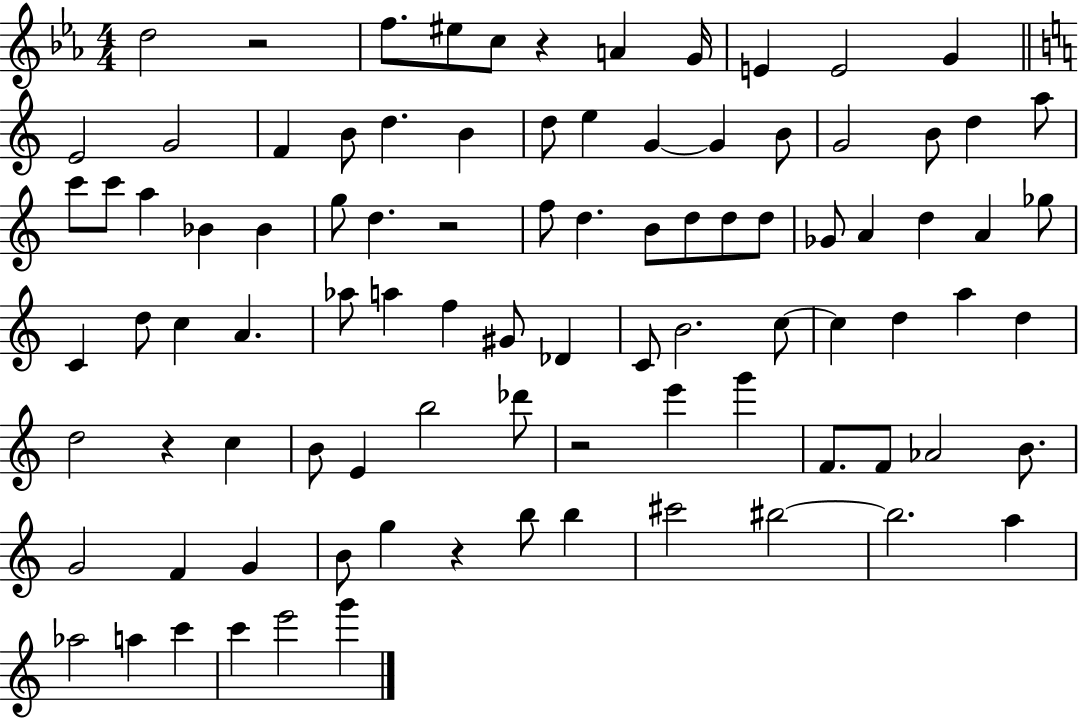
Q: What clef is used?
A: treble